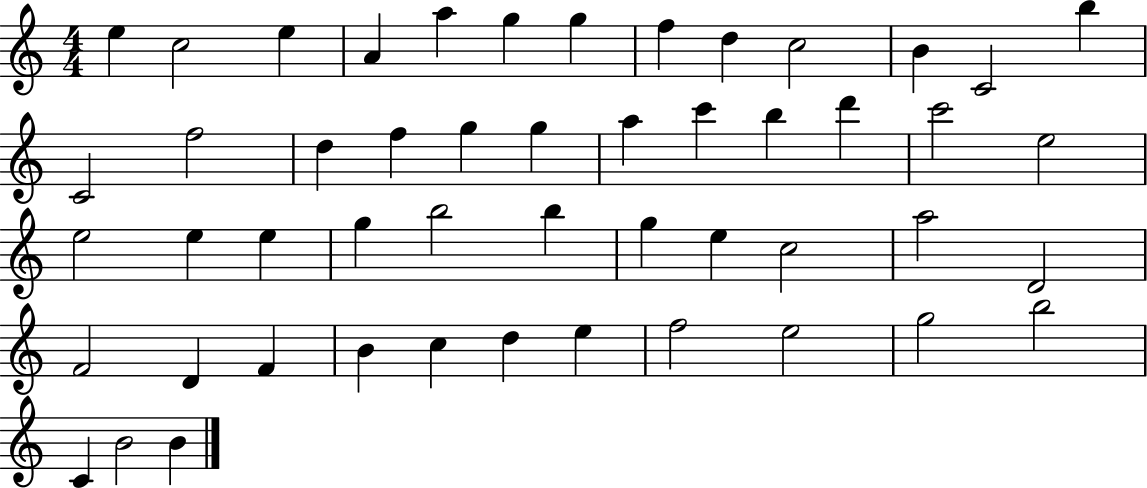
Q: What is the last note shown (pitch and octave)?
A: B4